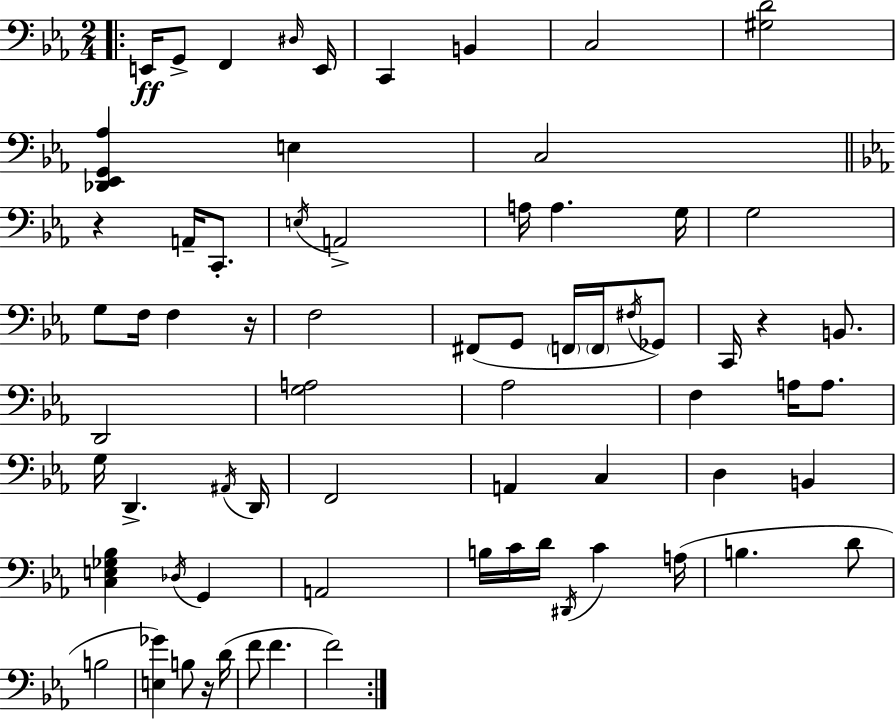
X:1
T:
M:2/4
L:1/8
K:Cm clef=bass
|: !ff!=E,,/2 !accent!G,, F,,2 {^D,/2} =E,,/2 | C,,2 =B,,2 | C,4 | [^G,D]4 |
[_D,,E,,G,,A,]2 =E,2 | C,4 ||
K:Eb clef=bass
z2 !tenuto!=A,,/2 .C,,3/2 | {/=E,/2} !accent!=A,,4 | =A,/2 =A,3 G,/2 | G,4 |
G, F,/2 F,2 z/2 | F,4 | (^F,, G,, =F,,/2 =F,,/2 {/^F,/2} _G,,) | C,,/2 z2 =B,,3/2 |
D,,4 | [G,=A,]4 | A,4 | F,2 =A,/2 =A,3/2 |
G,/2 !accent!D,,3 {/^A,,/2} D,,/2 | F,,4 | =A,,2 C,2 | D,2 =B,,2 |
[C,=E,_G,B,]2 {/_D,/2} =G,,2 | =A,,4 | =B,/2 C/2 D/2 {/^D,,/2} C2 (=A,/2 | =B,3 D |
=B,4 | [=E,_G]2) =B, z/2 (D/2 | F F3 | F4) :|